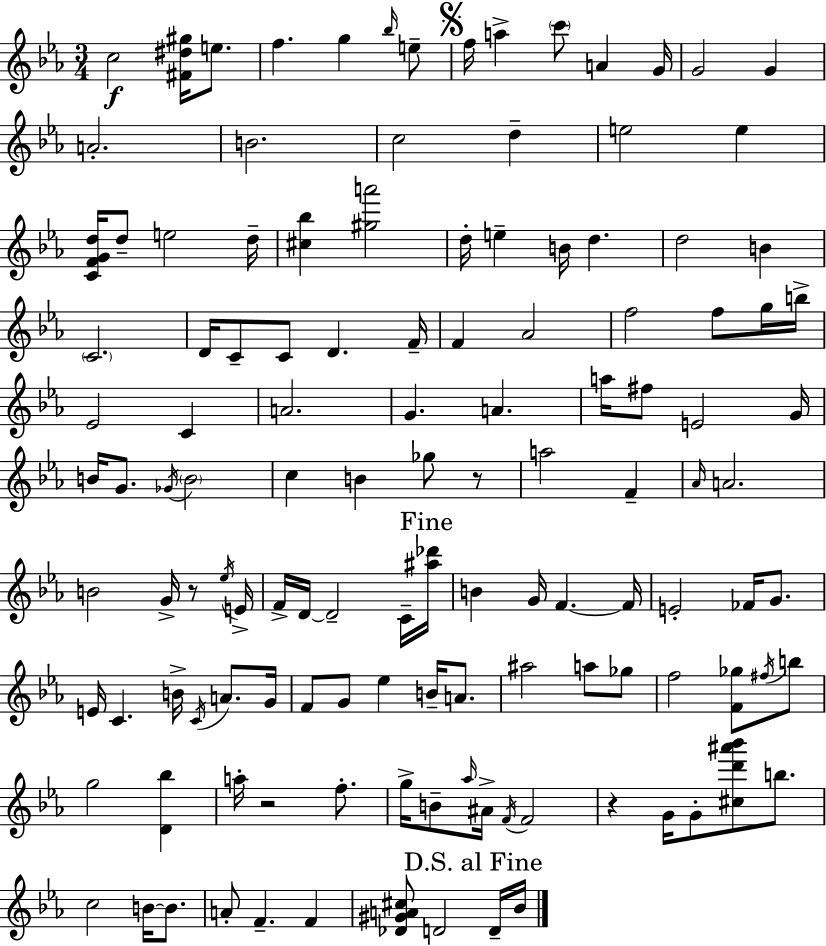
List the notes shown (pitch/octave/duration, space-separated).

C5/h [F#4,D#5,G#5]/s E5/e. F5/q. G5/q {Bb5/s} E5/e F5/s A5/q C6/e A4/q G4/s G4/h G4/q A4/h. B4/h. C5/h D5/q E5/h E5/q [C4,F4,G4,D5]/s D5/e E5/h D5/s [C#5,Bb5]/q [G#5,A6]/h D5/s E5/q B4/s D5/q. D5/h B4/q C4/h. D4/s C4/e C4/e D4/q. F4/s F4/q Ab4/h F5/h F5/e G5/s B5/s Eb4/h C4/q A4/h. G4/q. A4/q. A5/s F#5/e E4/h G4/s B4/s G4/e. {Gb4/s} B4/h C5/q B4/q Gb5/e R/e A5/h F4/q {Ab4/s} A4/h. B4/h G4/s R/e {Eb5/s} E4/s F4/s D4/s D4/h C4/s [A#5,Db6]/s B4/q G4/s F4/q. F4/s E4/h Fb4/s G4/e. E4/s C4/q. B4/s {C4/s} A4/e. G4/s F4/e G4/e Eb5/q B4/s A4/e. A#5/h A5/e Gb5/e F5/h [F4,Gb5]/e {F#5/s} B5/e G5/h [D4,Bb5]/q A5/s R/h F5/e. G5/s B4/e {Ab5/s} A#4/s {F4/s} F4/h R/q G4/s G4/e [C#5,D6,A#6,Bb6]/e B5/e. C5/h B4/s B4/e. A4/e F4/q. F4/q [Db4,G#4,A4,C#5]/e D4/h D4/s Bb4/s